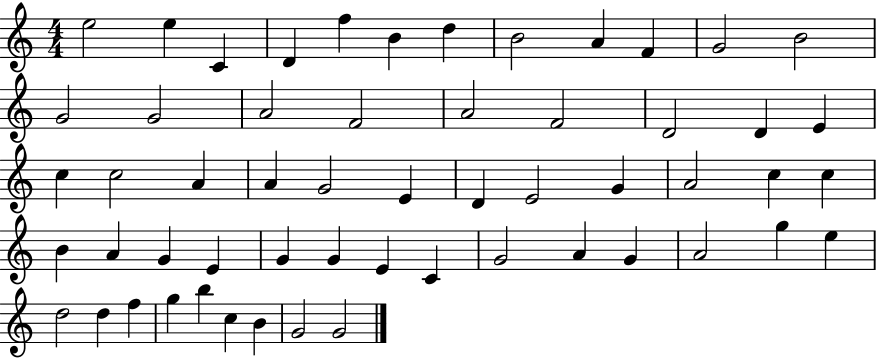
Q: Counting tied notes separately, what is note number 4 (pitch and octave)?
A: D4